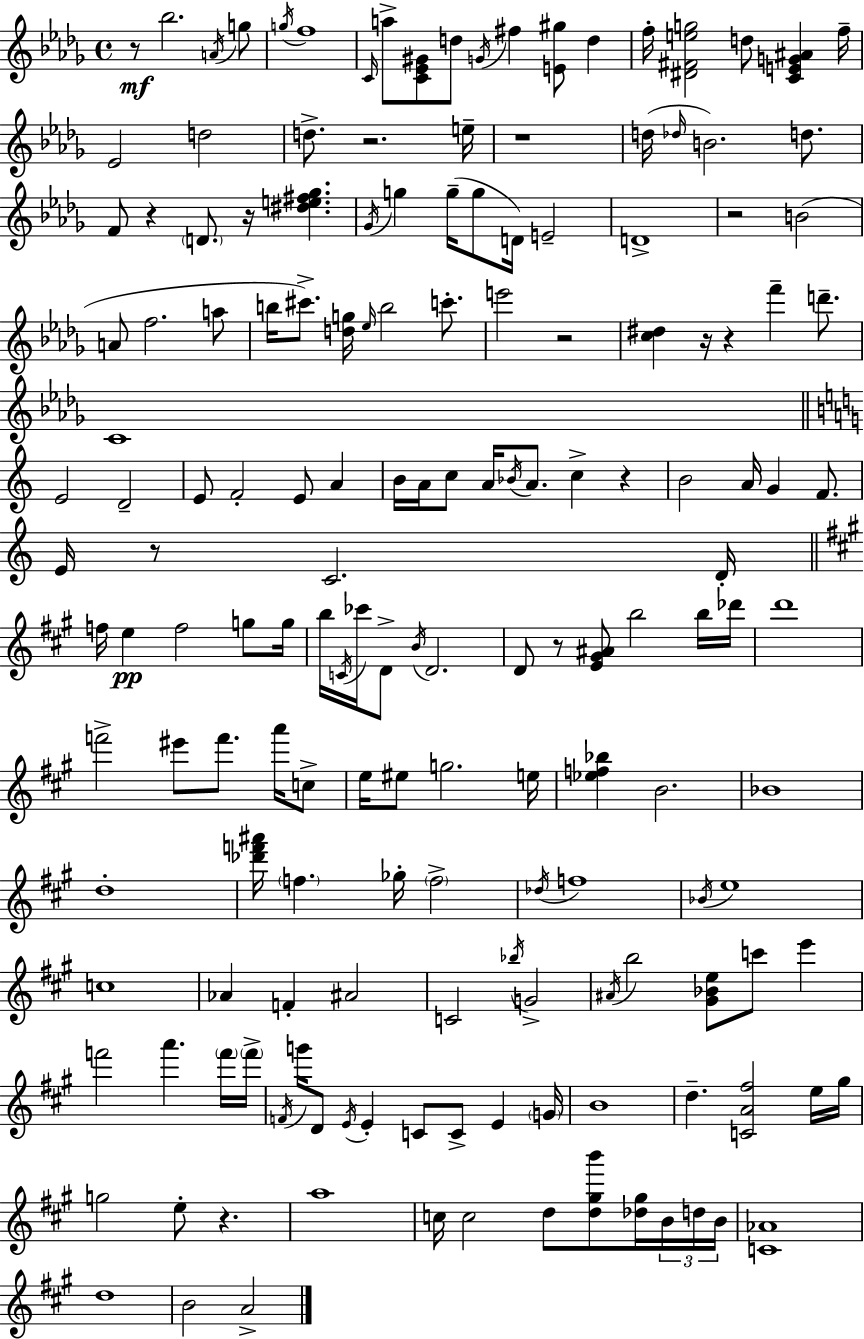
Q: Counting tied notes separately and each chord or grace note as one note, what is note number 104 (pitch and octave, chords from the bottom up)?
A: Gb5